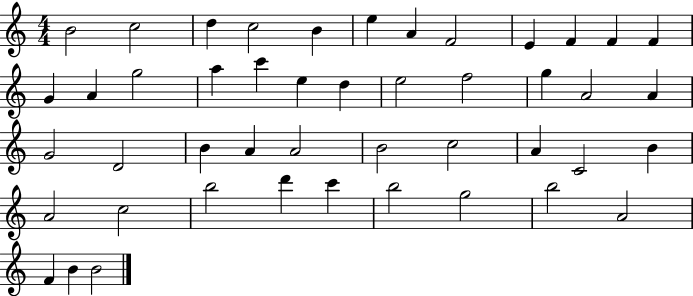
X:1
T:
M:4/4
L:1/8
K:C
B4 c4 | d2 c4 B2 | e2 A2 F4 | E2 F2 F2 F2 |
G2 A2 g4 | a2 c'2 e2 d2 | e4 f4 | g2 A4 A2 |
G4 D4 | B2 A2 A4 | B4 c4 | A2 C4 B2 |
A4 c4 | b4 d'2 c'2 | b4 g4 | b4 A4 |
F2 B2 B4 |]